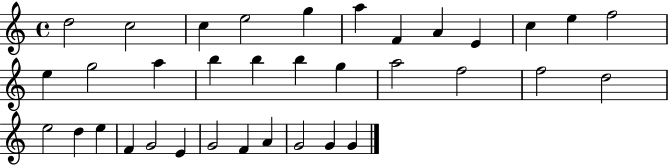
D5/h C5/h C5/q E5/h G5/q A5/q F4/q A4/q E4/q C5/q E5/q F5/h E5/q G5/h A5/q B5/q B5/q B5/q G5/q A5/h F5/h F5/h D5/h E5/h D5/q E5/q F4/q G4/h E4/q G4/h F4/q A4/q G4/h G4/q G4/q